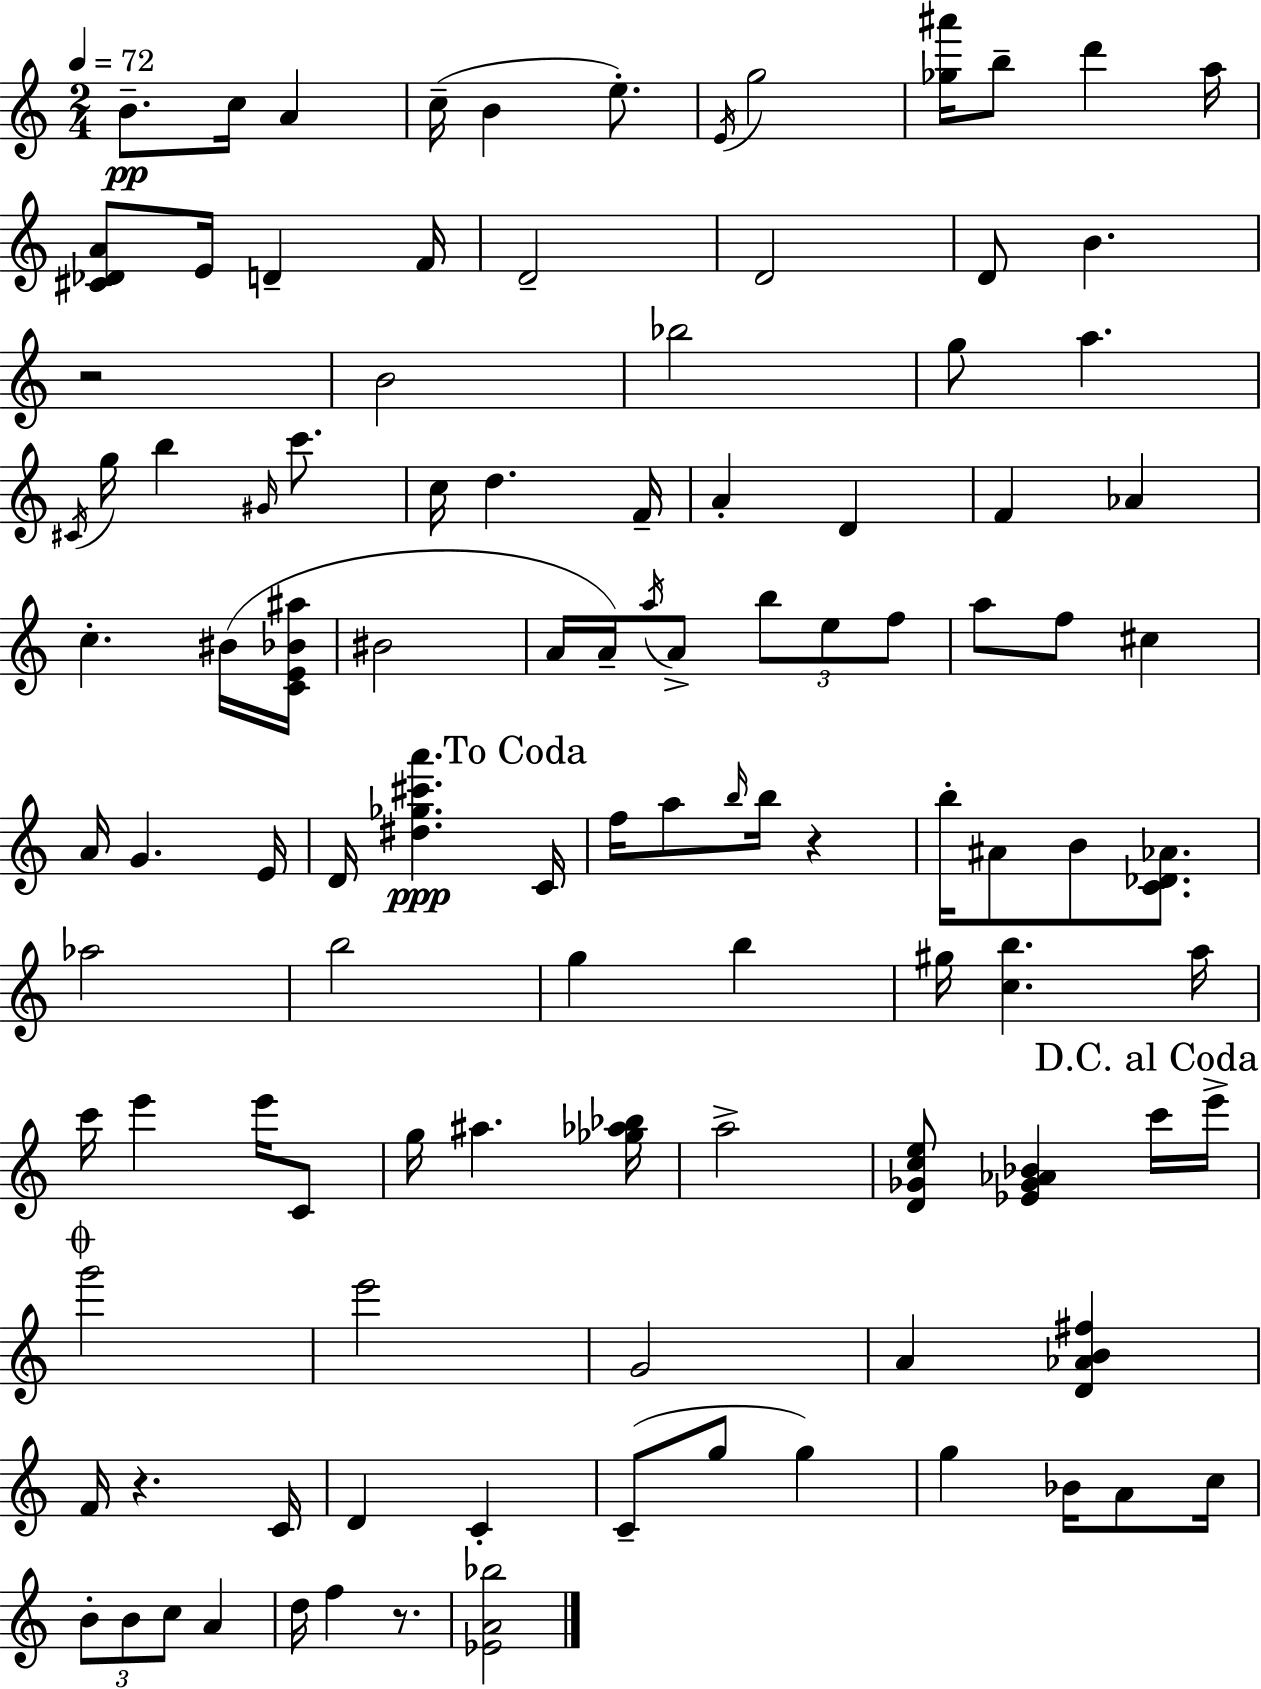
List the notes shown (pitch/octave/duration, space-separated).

B4/e. C5/s A4/q C5/s B4/q E5/e. {E4/s} G5/h [Gb5,A#6]/s B5/e D6/q A5/s [C#4,Db4,A4]/e E4/s D4/q F4/s D4/h D4/h D4/e B4/q. R/h B4/h Bb5/h G5/e A5/q. {C#4/s} G5/s B5/q {G#4/s} C6/e. C5/s D5/q. F4/s A4/q D4/q F4/q Ab4/q C5/q. B#4/s [C4,E4,Bb4,A#5]/s B#4/h A4/s A4/s {A5/s} A4/e 3(B5/e E5/e F5/e) A5/e F5/e C#5/q A4/s G4/q. E4/s D4/s [D#5,Gb5,C#6,A6]/q. C4/s F5/s A5/e {B5/s} B5/s R/q B5/s A#4/e B4/e [C4,Db4,Ab4]/e. Ab5/h B5/h G5/q B5/q G#5/s [C5,B5]/q. A5/s C6/s E6/q E6/s C4/e G5/s A#5/q. [Gb5,Ab5,Bb5]/s A5/h [D4,Gb4,C5,E5]/e [Eb4,Gb4,Ab4,Bb4]/q C6/s E6/s G6/h E6/h G4/h A4/q [D4,Ab4,B4,F#5]/q F4/s R/q. C4/s D4/q C4/q C4/e G5/e G5/q G5/q Bb4/s A4/e C5/s 3(B4/e B4/e C5/e) A4/q D5/s F5/q R/e. [Eb4,A4,Bb5]/h